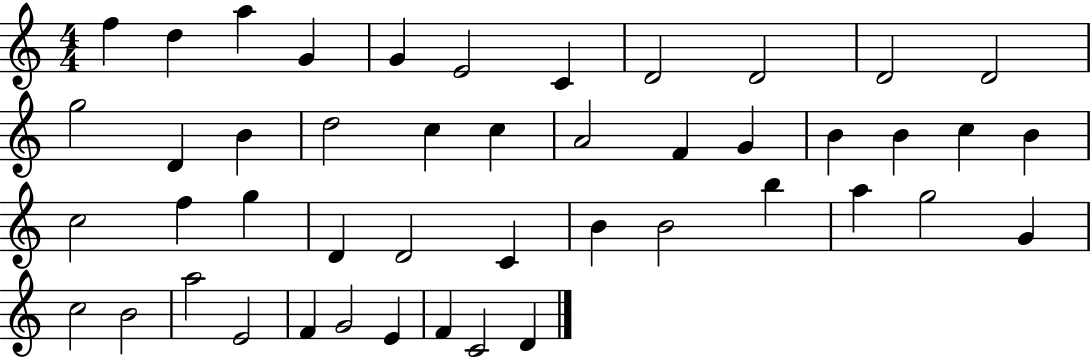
{
  \clef treble
  \numericTimeSignature
  \time 4/4
  \key c \major
  f''4 d''4 a''4 g'4 | g'4 e'2 c'4 | d'2 d'2 | d'2 d'2 | \break g''2 d'4 b'4 | d''2 c''4 c''4 | a'2 f'4 g'4 | b'4 b'4 c''4 b'4 | \break c''2 f''4 g''4 | d'4 d'2 c'4 | b'4 b'2 b''4 | a''4 g''2 g'4 | \break c''2 b'2 | a''2 e'2 | f'4 g'2 e'4 | f'4 c'2 d'4 | \break \bar "|."
}